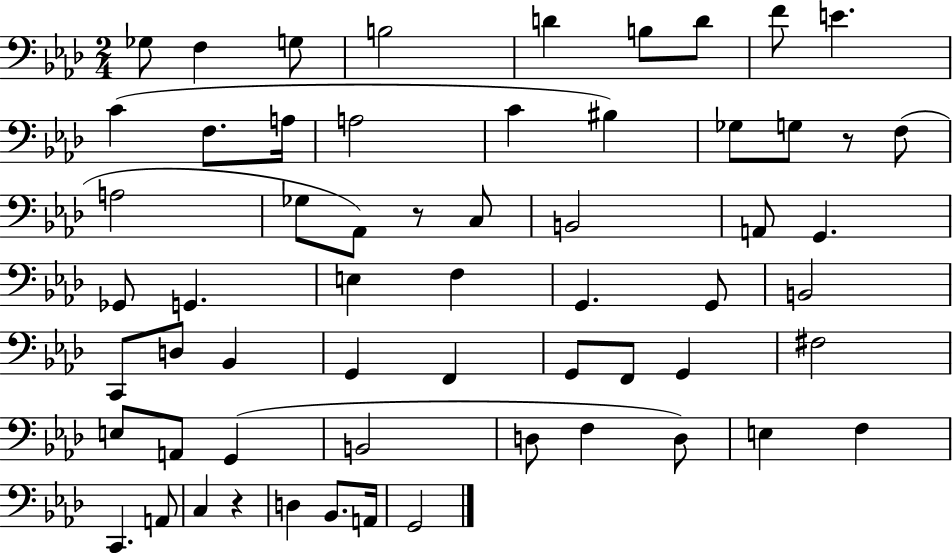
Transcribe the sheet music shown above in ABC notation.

X:1
T:
M:2/4
L:1/8
K:Ab clef=bass
_G, F,2 =G, | =B,4 | =D2 =B, =D | F =E3 |
(C2 F,3/2 =A,/2 | =A,4 | C2 ^B,2) | _G, =G, z (F, |
=A,4 | _G, A,,) z C, | =B,,4 | =A,, G,,3 |
_G,, =G,,3 | =E,2 F,2 | G,,3 G,, | =B,,4 |
C,, =D, B,,2 | G,,2 F,,2 | G,, F,, G,,2 | ^F,4 |
=E, =A,, (G,,2 | =B,,4 | =D, F,2 =D,) | =E,2 F,2 |
C,,3 =A,, | C,2 z2 | =D,2 B,,3/2 =A,,/2 | G,,4 |]